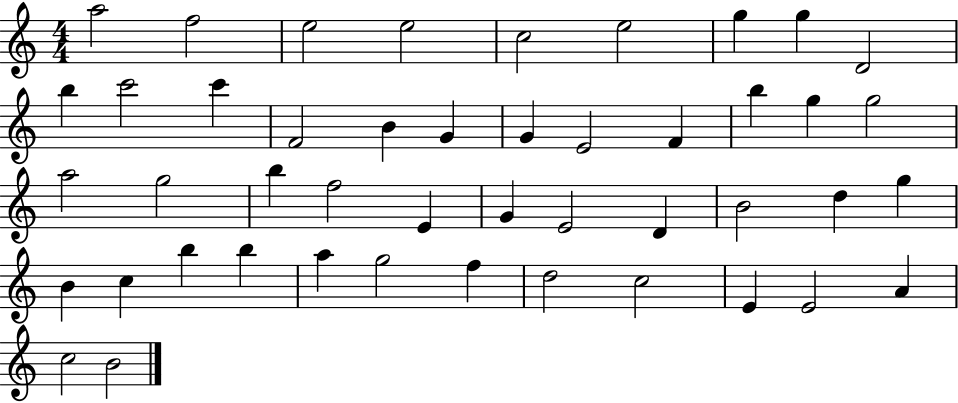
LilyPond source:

{
  \clef treble
  \numericTimeSignature
  \time 4/4
  \key c \major
  a''2 f''2 | e''2 e''2 | c''2 e''2 | g''4 g''4 d'2 | \break b''4 c'''2 c'''4 | f'2 b'4 g'4 | g'4 e'2 f'4 | b''4 g''4 g''2 | \break a''2 g''2 | b''4 f''2 e'4 | g'4 e'2 d'4 | b'2 d''4 g''4 | \break b'4 c''4 b''4 b''4 | a''4 g''2 f''4 | d''2 c''2 | e'4 e'2 a'4 | \break c''2 b'2 | \bar "|."
}